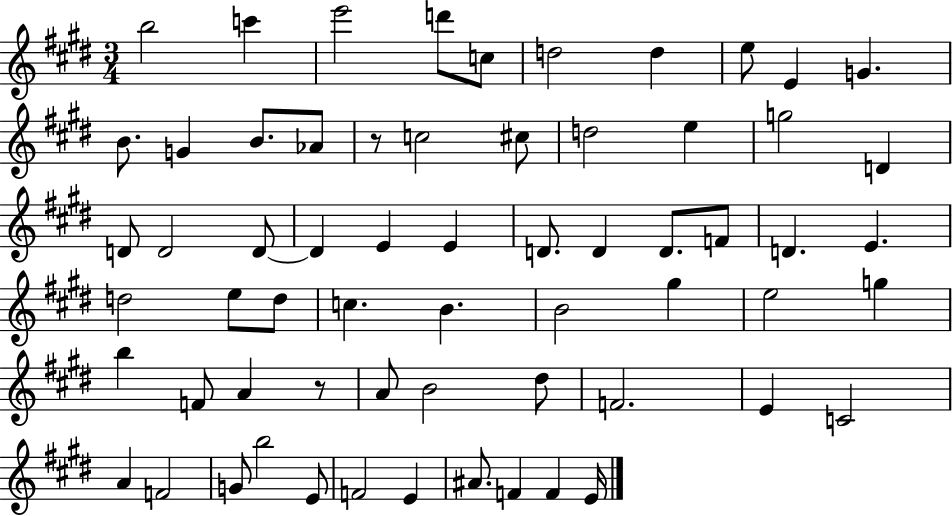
{
  \clef treble
  \numericTimeSignature
  \time 3/4
  \key e \major
  b''2 c'''4 | e'''2 d'''8 c''8 | d''2 d''4 | e''8 e'4 g'4. | \break b'8. g'4 b'8. aes'8 | r8 c''2 cis''8 | d''2 e''4 | g''2 d'4 | \break d'8 d'2 d'8~ | d'4 e'4 e'4 | d'8. d'4 d'8. f'8 | d'4. e'4. | \break d''2 e''8 d''8 | c''4. b'4. | b'2 gis''4 | e''2 g''4 | \break b''4 f'8 a'4 r8 | a'8 b'2 dis''8 | f'2. | e'4 c'2 | \break a'4 f'2 | g'8 b''2 e'8 | f'2 e'4 | ais'8. f'4 f'4 e'16 | \break \bar "|."
}